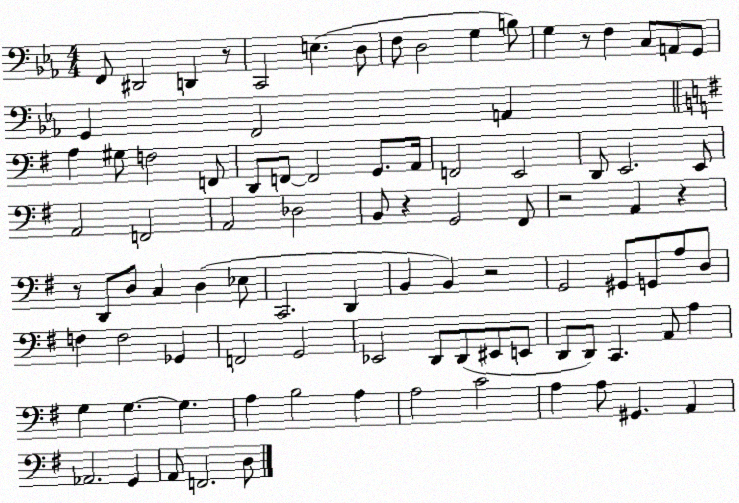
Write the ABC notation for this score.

X:1
T:
M:4/4
L:1/8
K:Eb clef=bass
F,, ^D,,4 =D,,2 z | C,,4 (=E,3 D, | F, D,4 G,2 =B,) | G,2 z F,2 C, =A,, G,, |
G,,2 F,,4 =A,,2 ||
K:Em clef=bass
A,2 ^G, =F,4 =F,, | D,, =F,,- =F,,4 G,,3/2 A,,/2 | =F,,4 E,,4 | D,, E,,6 E,, |
A,,4 =F,,4 | A,,4 _D,4 | B,, z2 G,,4 F,, | z4 A,,2 z2 |
z D,, D, C,2 (D,2 _E, | C,,6 D,,2 | B,,2 B,,2) z4 | G,,4 ^G,, =G,, A, D, |
=F,2 =F,4 _G,,2 | =F,,4 G,,4 | _E,,4 D,, (D,, ^E,, =E,, | D,, D,,) C,,3 A,, A,2 |
G,2 G,3- G,3 | A,2 B,4 A,2 | A,4 C4 | A,2 A, ^G,,3 A,,2 |
_A,,6 G,,2 | A,, =F,,6 D, |]